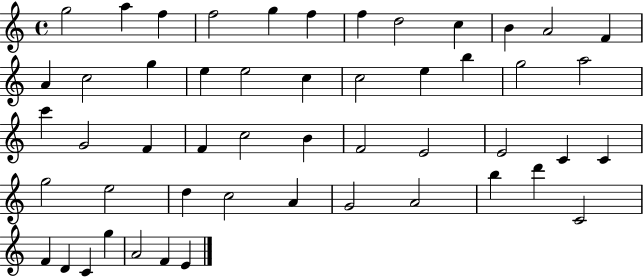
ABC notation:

X:1
T:
M:C
L:1/8
K:C
g4 a2 f2 | f4 g2 f2 | f2 d4 c2 | B2 A4 F2 |
A2 c4 g2 | e2 e4 c2 | c4 e2 b2 | g4 a4 |
c'2 G4 F2 | F2 c4 B2 | F4 E4 | E4 C2 C2 |
g4 e4 | d2 c4 A2 | G4 A4 | b2 d'2 C4 |
F2 D2 C2 g2 | A4 F2 E2 |]